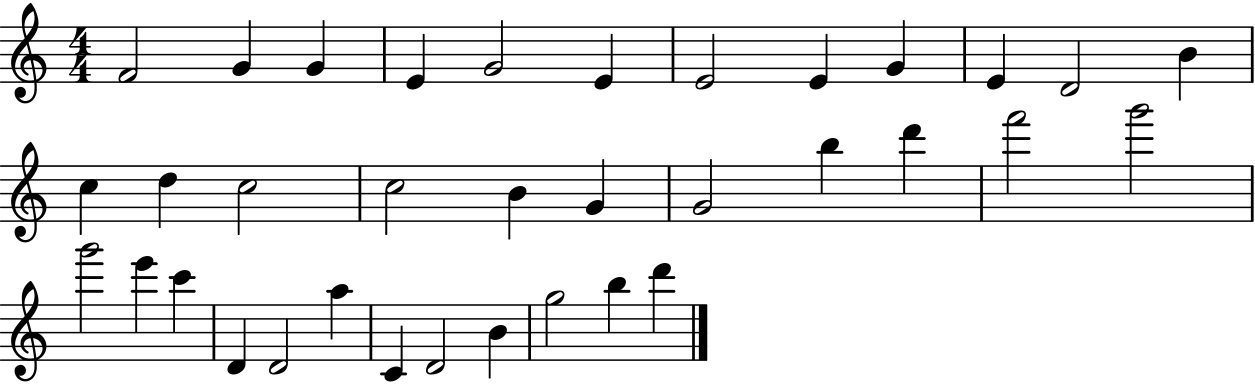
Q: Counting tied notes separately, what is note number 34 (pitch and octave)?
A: B5